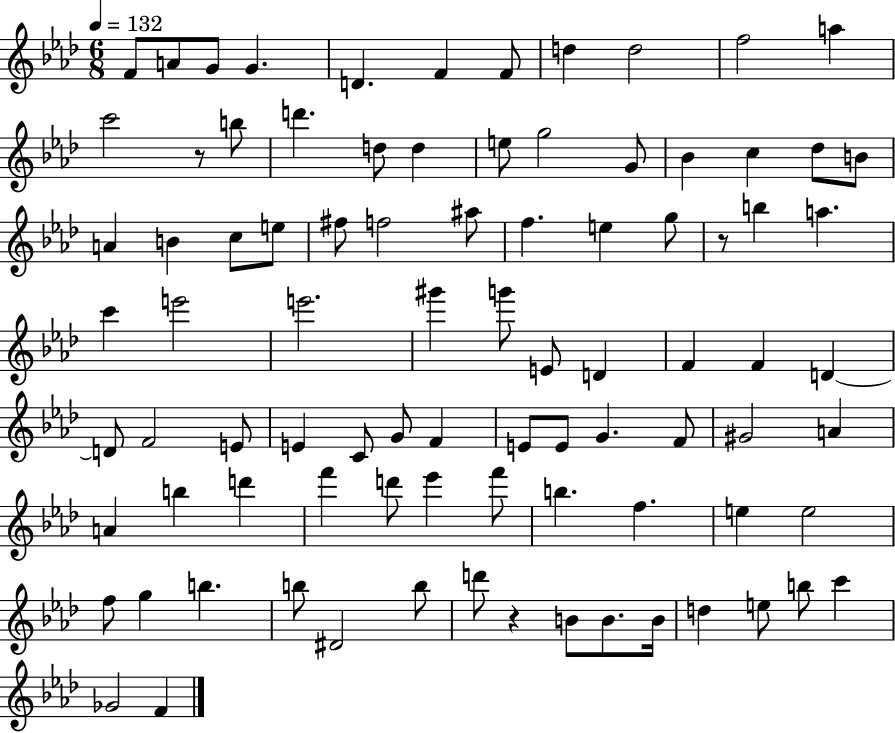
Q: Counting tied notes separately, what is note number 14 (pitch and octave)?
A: D6